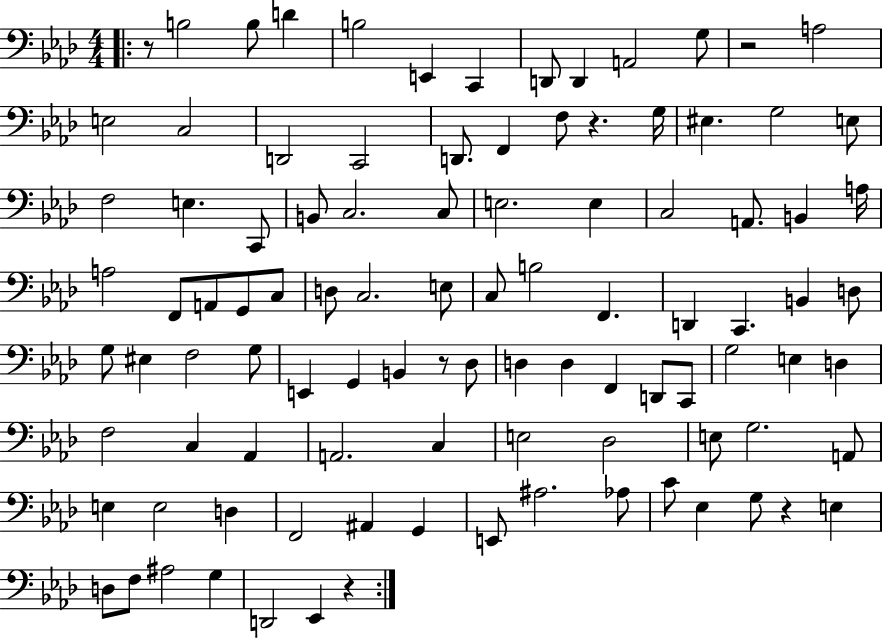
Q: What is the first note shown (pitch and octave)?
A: B3